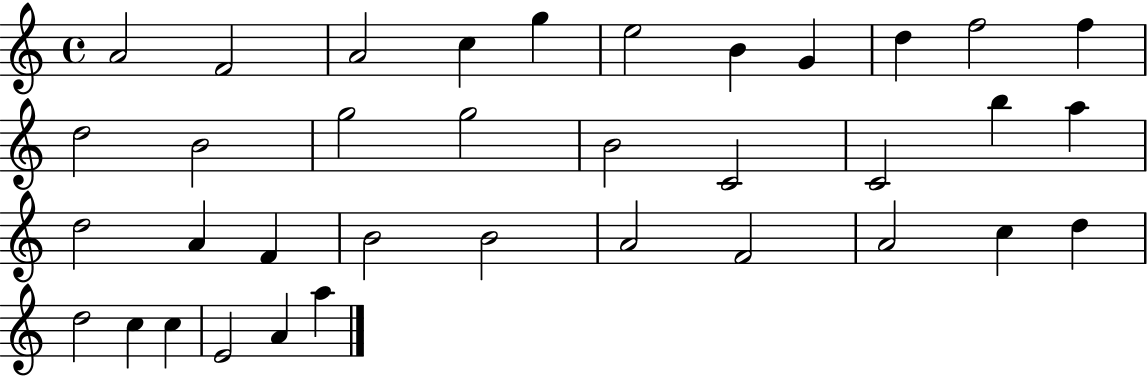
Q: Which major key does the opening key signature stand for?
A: C major